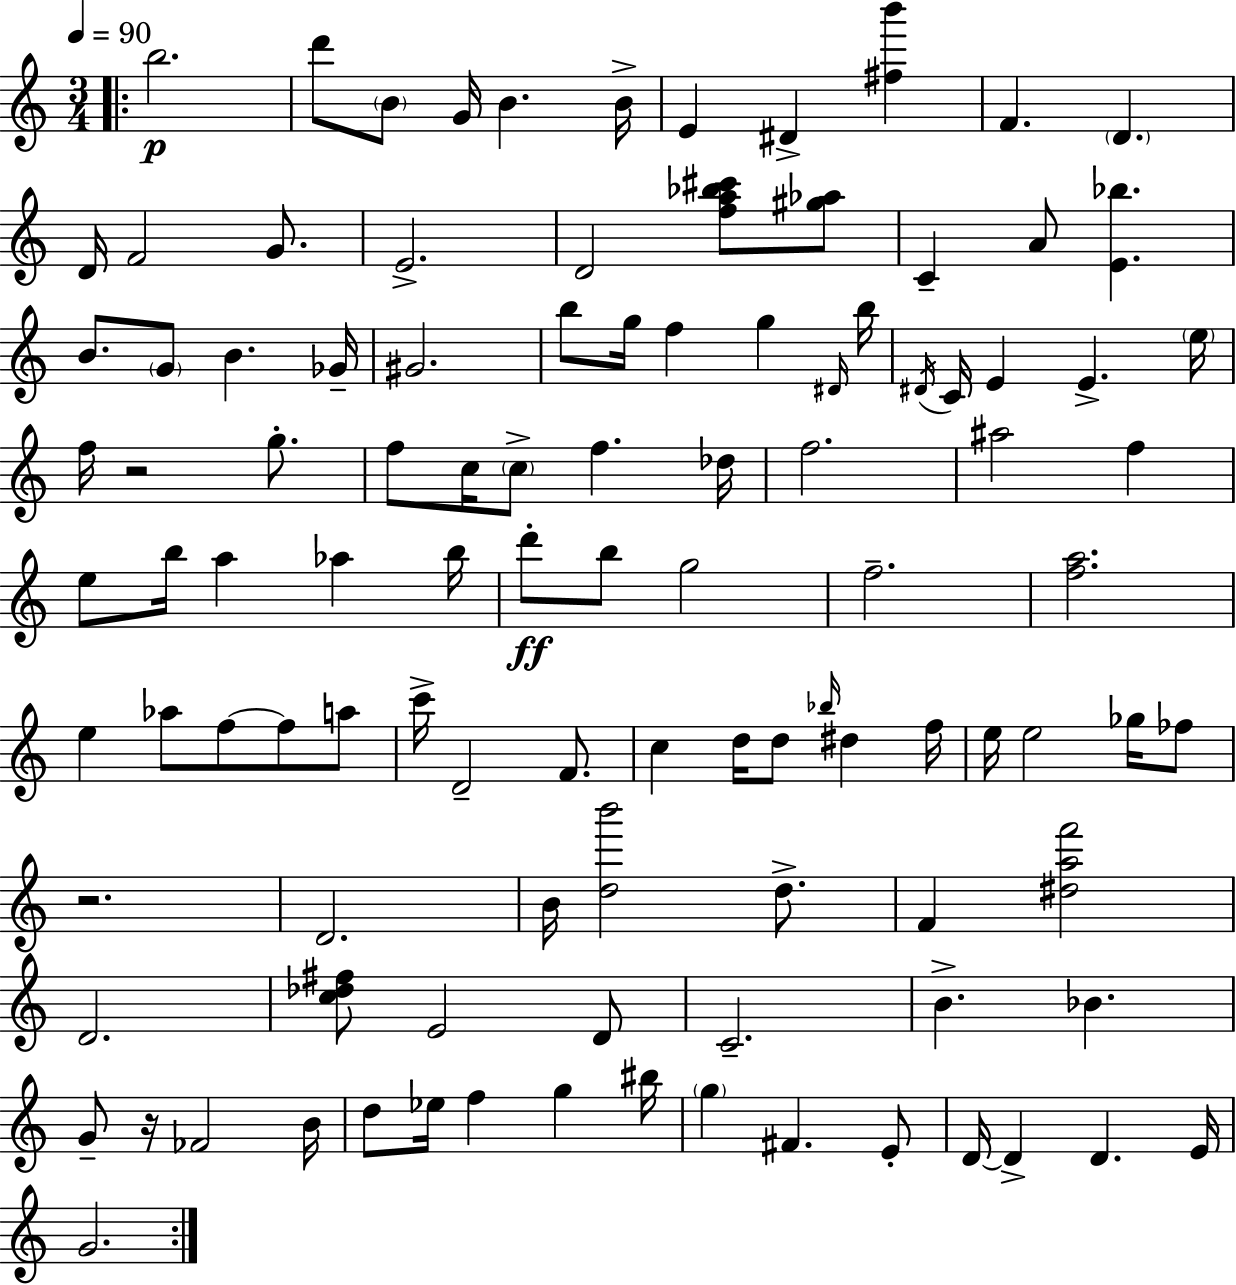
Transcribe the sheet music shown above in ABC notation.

X:1
T:
M:3/4
L:1/8
Q:1/4=90
K:Am
|: !p!b6 | d' B G/2 B3 !accent!B/2 | E2 !accent!^D2 [^fb']2 | F3 D3 |
D/2 F4 G3/2 | !accent!E6 | D4 [fa_b^c'] [^g_a] | !tenuto!C2 A [E_b]3 |
B3/2 G B3 !tenuto!_G/2 | ^G6 | b g/2 f2 g2 {^D/2} b/2 | {/^D/2} C/2 E2 !accent!E3 e/2 |
f/2 z4 .g3/2 | f c/2 !accent!c f3 _d/2 | f6 | ^a4 f2 |
e b/2 a2 _a2 b/2 | !ff!.d' b g4 | !tenuto!f6 | [fa]6 |
e2 _a f- f =a | !accent!c'/2 !tenuto!D4 F3/2 | c2 d/2 d {_b/2} ^d2 f/2 | e/2 e4 _g/2 _f |
z6 | D6 | B/2 [db']4 !accent!d3/2 | F2 [^daf']4 |
D6 | [c_d^f] E4 =D | !tenuto!C6 | !accent!B3 _B3 |
!tenuto!G z/2 _F4 B/2 | d _e/2 f2 g2 ^b/2 | g2 ^F3 .E | D/2- !accent!D2 D3 E/2 |
G6 :|